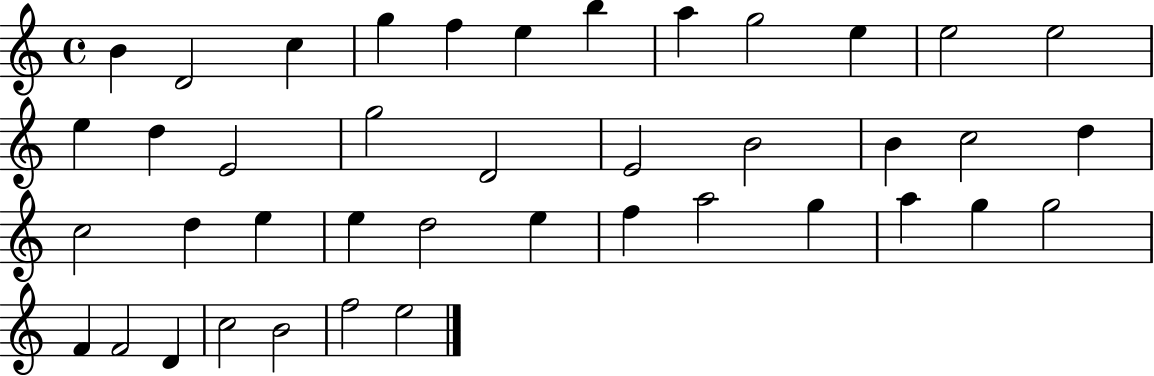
B4/q D4/h C5/q G5/q F5/q E5/q B5/q A5/q G5/h E5/q E5/h E5/h E5/q D5/q E4/h G5/h D4/h E4/h B4/h B4/q C5/h D5/q C5/h D5/q E5/q E5/q D5/h E5/q F5/q A5/h G5/q A5/q G5/q G5/h F4/q F4/h D4/q C5/h B4/h F5/h E5/h